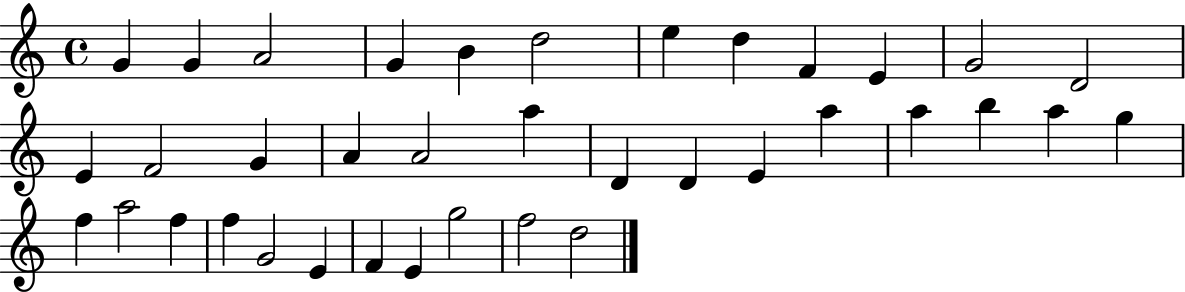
X:1
T:
M:C
L:1/8
K:C
G2 G2 A4 | G2 B2 d4 | e2 d2 F2 E2 | G4 D4 |
E2 F4 G2 | A2 A4 a2 | D2 D2 E2 a2 | a2 b2 a2 g2 |
f2 a4 f2 | f2 G4 E2 | F2 E2 g4 | f4 d4 |]